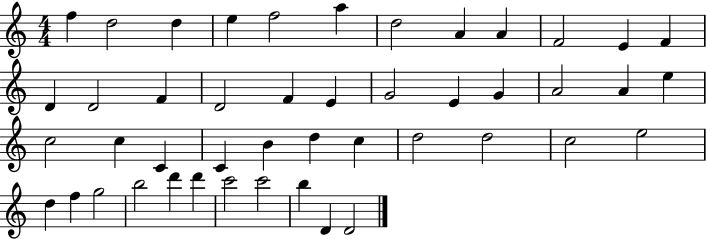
X:1
T:
M:4/4
L:1/8
K:C
f2 d4 d2 | e2 f4 a2 | d4 A2 A2 | F4 E2 F2 |
D2 D4 F2 | D4 F2 E2 | G4 E2 G2 | A4 A2 e2 |
c4 c2 C2 | C2 B2 d2 c2 | d4 d4 | c4 e4 |
d2 f2 g4 | b4 d'2 d'2 | c'4 c'4 | b2 D2 D4 |]